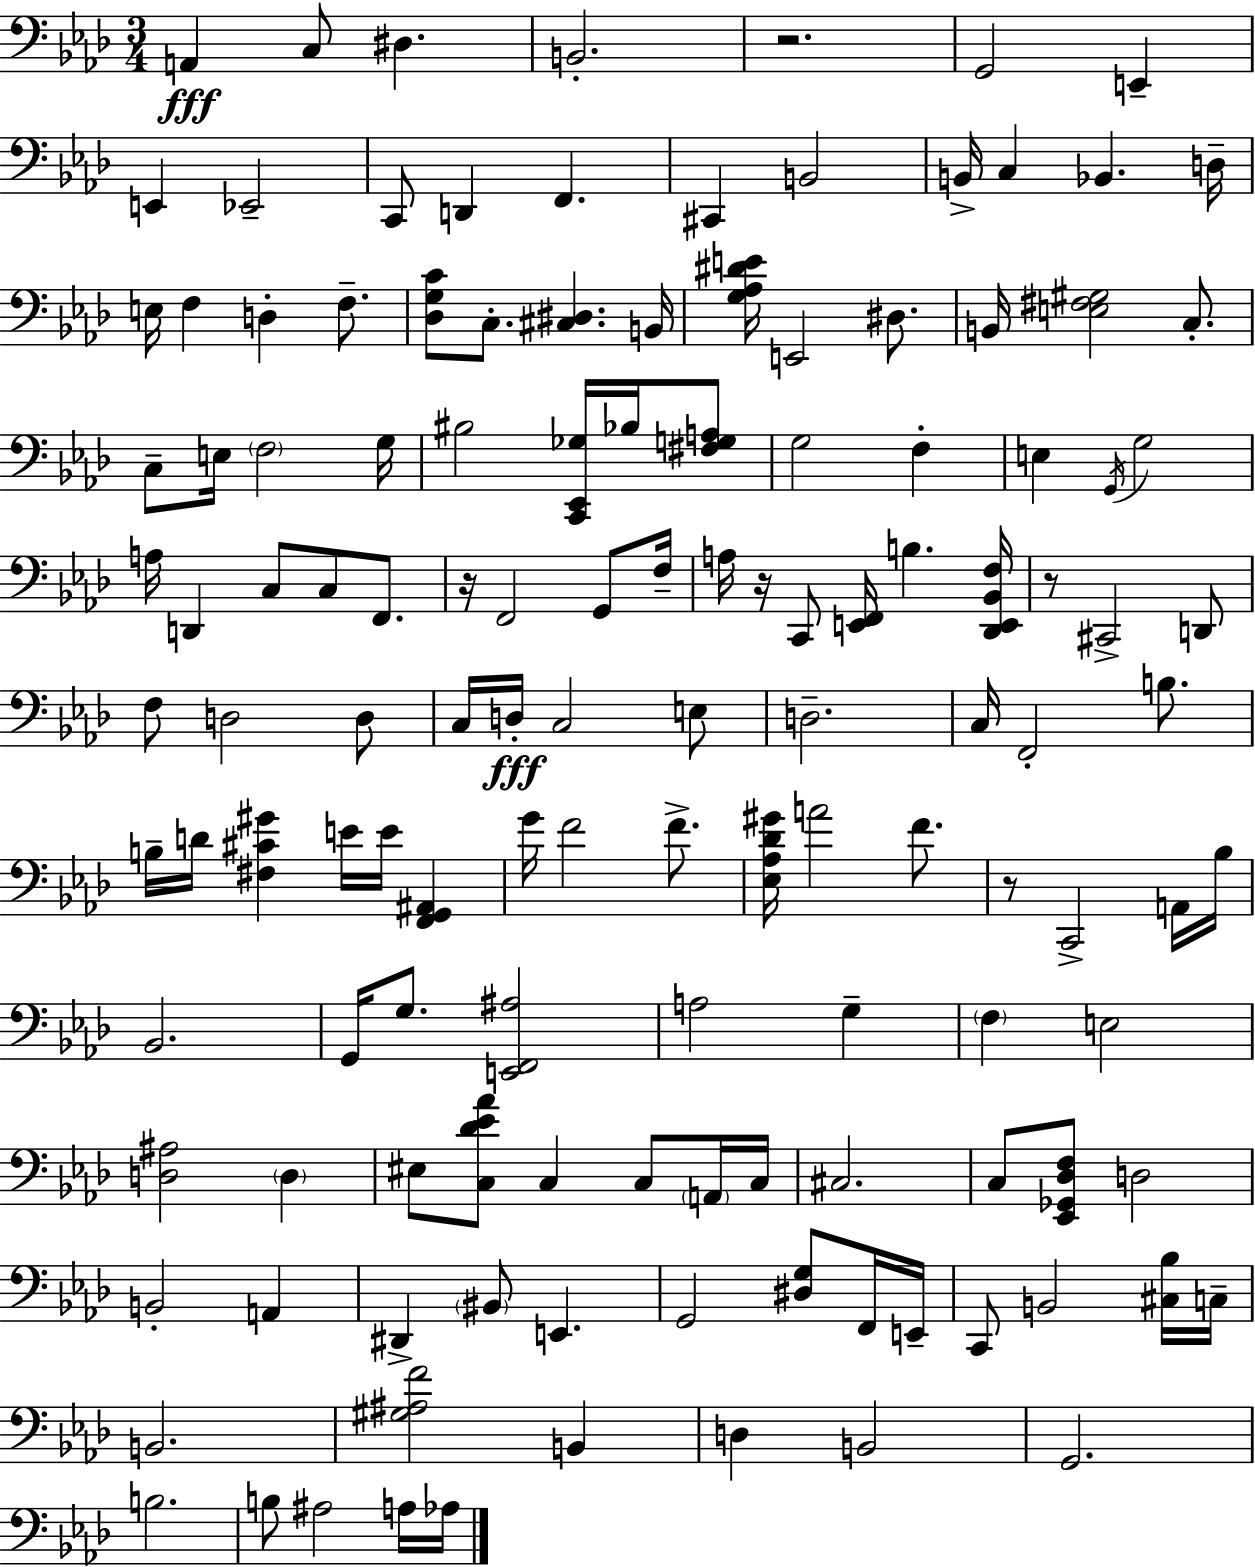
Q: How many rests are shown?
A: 5